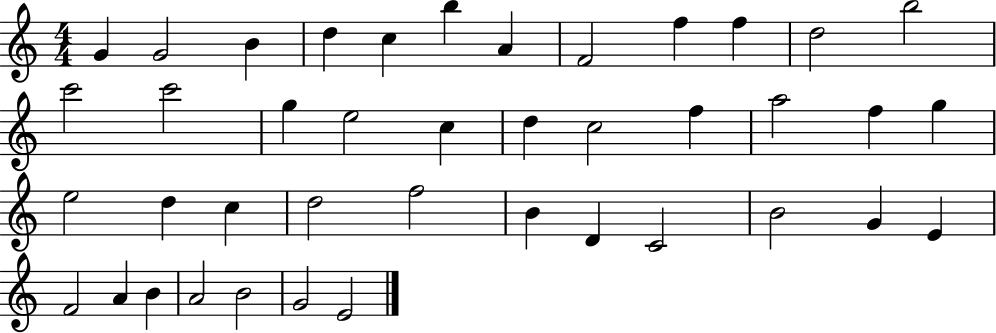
G4/q G4/h B4/q D5/q C5/q B5/q A4/q F4/h F5/q F5/q D5/h B5/h C6/h C6/h G5/q E5/h C5/q D5/q C5/h F5/q A5/h F5/q G5/q E5/h D5/q C5/q D5/h F5/h B4/q D4/q C4/h B4/h G4/q E4/q F4/h A4/q B4/q A4/h B4/h G4/h E4/h